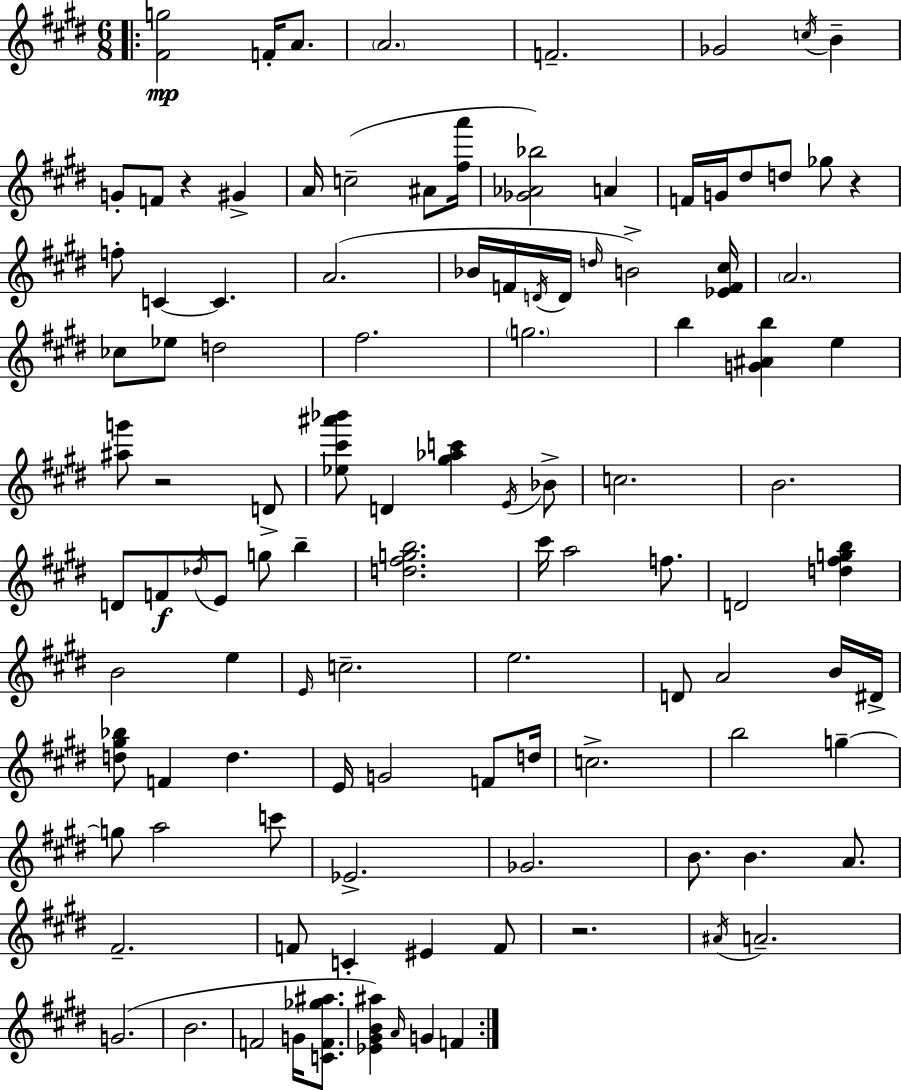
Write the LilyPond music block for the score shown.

{
  \clef treble
  \numericTimeSignature
  \time 6/8
  \key e \major
  \repeat volta 2 { \bar ".|:" <fis' g''>2\mp f'16-. a'8. | \parenthesize a'2. | f'2.-- | ges'2 \acciaccatura { c''16 } b'4-- | \break g'8-. f'8 r4 gis'4-> | a'16 c''2--( ais'8 <fis'' a'''>16 | <ges' aes' bes''>2) a'4 | f'16 g'16 dis''8 d''8 ges''8 r4 | \break f''8-. c'4~ c'4. | a'2.( | bes'16 f'16 \acciaccatura { d'16 } d'16 \grace { d''16 }) b'2-> <ees' f' cis''>16 | \parenthesize a'2. | \break ces''8 ees''8 d''2 | fis''2. | \parenthesize g''2. | b''4 <g' ais' b''>4 e''4 | \break <ais'' g'''>8 r2 d'8-> | <ees'' cis''' ais''' bes'''>8 d'4 <gis'' aes'' c'''>4 \acciaccatura { e'16 } bes'8-> | c''2. | b'2. | \break d'8 f'8\f \acciaccatura { des''16 } e'8 g''8 b''4-- | <d'' fis'' g'' b''>2. | cis'''16 a''2 f''8. | d'2 <d'' fis'' g'' b''>4 | \break b'2 e''4 | \grace { e'16 } c''2.-- | e''2. | d'8 a'2 b'16 dis'16-> | \break <d'' gis'' bes''>8 f'4 d''4. | e'16 g'2 f'8 d''16 | c''2.-> | b''2 g''4--~ | \break g''8 a''2 c'''8 | ees'2.-> | ges'2. | b'8. b'4. a'8. | \break fis'2.-- | f'8 c'4-. eis'4 f'8 | r2. | \acciaccatura { ais'16 } a'2.-- | \break g'2.( | b'2. | f'2 g'16 <c' f' ges'' ais''>8. | <ees' gis' b' ais''>4) \grace { a'16 } g'4 f'4 | \break }
}